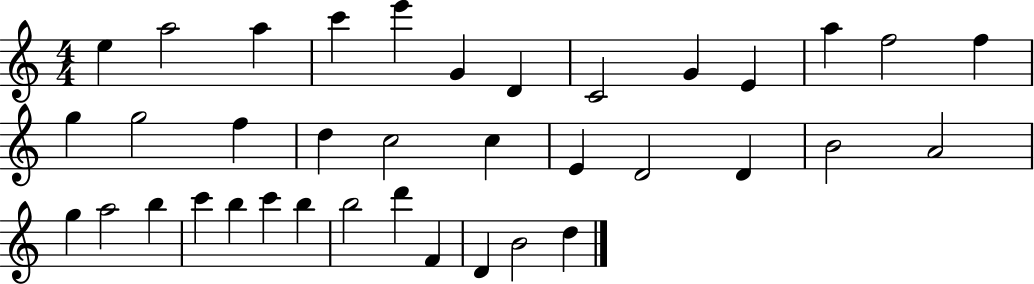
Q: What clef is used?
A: treble